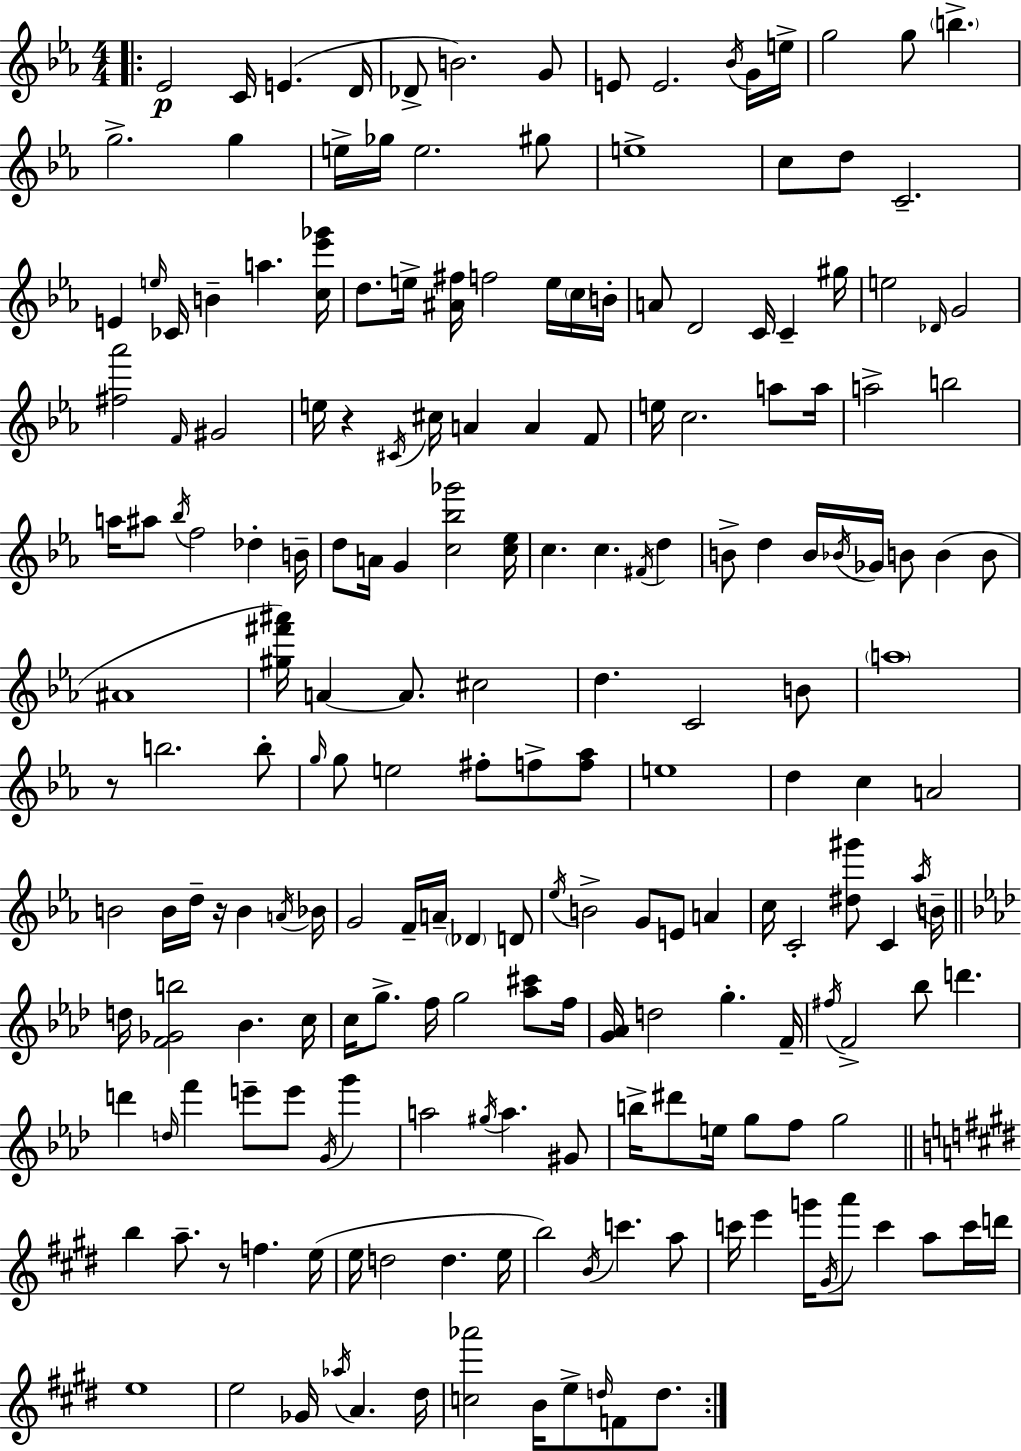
X:1
T:
M:4/4
L:1/8
K:Cm
|: !p!E4 C/2 (=E3 D/2 | !accent!_D =B6) G | =E =E6 {/B/2} G/2 !accent!=e/2 | g4 g !accent!=b3 |
!accent!g6 g2 | !accent!=e/2 _g/2 =e6 ^g | !accent!=e8 | c d !tenuto!C6 |
=E2 {=e/2} _C/2 !tenuto!=B2 =a3 [=c_e'_g']/2 | d3/2 !accent!=e/2 [^A^f]/2 =f4 =e/2 c/2 .=B/2 | =A D4 C/2 !tenuto!C2 ^g/2 | =e4 {_D/2} G4 |
[^fa']4 {=F/2} ^G4 | =e/2 z2 {/^C/2} ^c/2 =A2 =A2 F | =e/2 c6 =a =a/2 | !accent!=a4 =b4 |
=a/2 ^a {/b/2} f4 ._d2 !tenuto!=B/2 | d =A/2 G2 [cb_g']4 [ce]/2 | c3 c3 {/^F/2} d2 | !accent!=B d2 =B/2 {/_B/2} _G/2 =B (=B2 =B |
^A8 | [^g^f'^a']/2) =A2- =A3/2 ^c4 | d3 C4 =B | =a8 |
z =b6 .=b | {g/2} g =e4 .^f !accent!=f [=fa] | =e8 | d2 c2 =A4 |
=B4 =B/2 !tenuto!d/2 z/2 =B2 {/=A/2} _B/2 | G4 !tenuto!F/2 !tenuto!=A/2 _D2 =D | {/e/2} !accent!=B4 G =E =A2 | c/2 .C4 [^d^g'] C2 {/a/2} !tenuto!=B/2 ||
K:Fm
=d/2 [F_G=b]4 _B3 c/2 | c/2 !accent!g3/2 f/2 g4 [a^c'] f/2 | [GA]/2 =d4 .g3 !tenuto!F/2 | {/^f/2} !accent!=F4 b =d'3 |
=d'2 {=d/2} f'2 !tenuto!=e' =e' {/G/2} g'2 | =a4 {/^g/2} =a3 ^G | !accent!=b/2 ^d' =e/2 g f g4 ||
K:E
b2 !tenuto!a3/2 z =f3 (e/2 | e/2 =d4 =d3 e/2 | b4) {/B/2} =c'3 a | =c'/2 e'2 =g'/2 {/^G/2} a' =c'2 a =c'/2 =d'/2 |
e8 | e4 _G/2 {/_a/2} =A3 d/2 | [=c_a']4 B/2 !accent!e {=d/2} =F =d3/2 :|